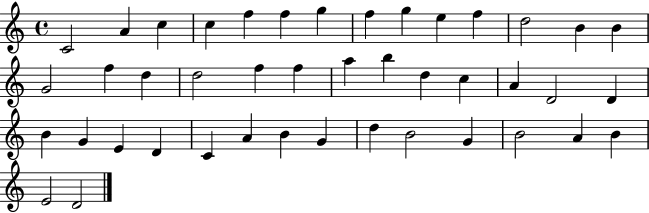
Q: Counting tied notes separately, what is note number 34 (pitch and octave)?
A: B4